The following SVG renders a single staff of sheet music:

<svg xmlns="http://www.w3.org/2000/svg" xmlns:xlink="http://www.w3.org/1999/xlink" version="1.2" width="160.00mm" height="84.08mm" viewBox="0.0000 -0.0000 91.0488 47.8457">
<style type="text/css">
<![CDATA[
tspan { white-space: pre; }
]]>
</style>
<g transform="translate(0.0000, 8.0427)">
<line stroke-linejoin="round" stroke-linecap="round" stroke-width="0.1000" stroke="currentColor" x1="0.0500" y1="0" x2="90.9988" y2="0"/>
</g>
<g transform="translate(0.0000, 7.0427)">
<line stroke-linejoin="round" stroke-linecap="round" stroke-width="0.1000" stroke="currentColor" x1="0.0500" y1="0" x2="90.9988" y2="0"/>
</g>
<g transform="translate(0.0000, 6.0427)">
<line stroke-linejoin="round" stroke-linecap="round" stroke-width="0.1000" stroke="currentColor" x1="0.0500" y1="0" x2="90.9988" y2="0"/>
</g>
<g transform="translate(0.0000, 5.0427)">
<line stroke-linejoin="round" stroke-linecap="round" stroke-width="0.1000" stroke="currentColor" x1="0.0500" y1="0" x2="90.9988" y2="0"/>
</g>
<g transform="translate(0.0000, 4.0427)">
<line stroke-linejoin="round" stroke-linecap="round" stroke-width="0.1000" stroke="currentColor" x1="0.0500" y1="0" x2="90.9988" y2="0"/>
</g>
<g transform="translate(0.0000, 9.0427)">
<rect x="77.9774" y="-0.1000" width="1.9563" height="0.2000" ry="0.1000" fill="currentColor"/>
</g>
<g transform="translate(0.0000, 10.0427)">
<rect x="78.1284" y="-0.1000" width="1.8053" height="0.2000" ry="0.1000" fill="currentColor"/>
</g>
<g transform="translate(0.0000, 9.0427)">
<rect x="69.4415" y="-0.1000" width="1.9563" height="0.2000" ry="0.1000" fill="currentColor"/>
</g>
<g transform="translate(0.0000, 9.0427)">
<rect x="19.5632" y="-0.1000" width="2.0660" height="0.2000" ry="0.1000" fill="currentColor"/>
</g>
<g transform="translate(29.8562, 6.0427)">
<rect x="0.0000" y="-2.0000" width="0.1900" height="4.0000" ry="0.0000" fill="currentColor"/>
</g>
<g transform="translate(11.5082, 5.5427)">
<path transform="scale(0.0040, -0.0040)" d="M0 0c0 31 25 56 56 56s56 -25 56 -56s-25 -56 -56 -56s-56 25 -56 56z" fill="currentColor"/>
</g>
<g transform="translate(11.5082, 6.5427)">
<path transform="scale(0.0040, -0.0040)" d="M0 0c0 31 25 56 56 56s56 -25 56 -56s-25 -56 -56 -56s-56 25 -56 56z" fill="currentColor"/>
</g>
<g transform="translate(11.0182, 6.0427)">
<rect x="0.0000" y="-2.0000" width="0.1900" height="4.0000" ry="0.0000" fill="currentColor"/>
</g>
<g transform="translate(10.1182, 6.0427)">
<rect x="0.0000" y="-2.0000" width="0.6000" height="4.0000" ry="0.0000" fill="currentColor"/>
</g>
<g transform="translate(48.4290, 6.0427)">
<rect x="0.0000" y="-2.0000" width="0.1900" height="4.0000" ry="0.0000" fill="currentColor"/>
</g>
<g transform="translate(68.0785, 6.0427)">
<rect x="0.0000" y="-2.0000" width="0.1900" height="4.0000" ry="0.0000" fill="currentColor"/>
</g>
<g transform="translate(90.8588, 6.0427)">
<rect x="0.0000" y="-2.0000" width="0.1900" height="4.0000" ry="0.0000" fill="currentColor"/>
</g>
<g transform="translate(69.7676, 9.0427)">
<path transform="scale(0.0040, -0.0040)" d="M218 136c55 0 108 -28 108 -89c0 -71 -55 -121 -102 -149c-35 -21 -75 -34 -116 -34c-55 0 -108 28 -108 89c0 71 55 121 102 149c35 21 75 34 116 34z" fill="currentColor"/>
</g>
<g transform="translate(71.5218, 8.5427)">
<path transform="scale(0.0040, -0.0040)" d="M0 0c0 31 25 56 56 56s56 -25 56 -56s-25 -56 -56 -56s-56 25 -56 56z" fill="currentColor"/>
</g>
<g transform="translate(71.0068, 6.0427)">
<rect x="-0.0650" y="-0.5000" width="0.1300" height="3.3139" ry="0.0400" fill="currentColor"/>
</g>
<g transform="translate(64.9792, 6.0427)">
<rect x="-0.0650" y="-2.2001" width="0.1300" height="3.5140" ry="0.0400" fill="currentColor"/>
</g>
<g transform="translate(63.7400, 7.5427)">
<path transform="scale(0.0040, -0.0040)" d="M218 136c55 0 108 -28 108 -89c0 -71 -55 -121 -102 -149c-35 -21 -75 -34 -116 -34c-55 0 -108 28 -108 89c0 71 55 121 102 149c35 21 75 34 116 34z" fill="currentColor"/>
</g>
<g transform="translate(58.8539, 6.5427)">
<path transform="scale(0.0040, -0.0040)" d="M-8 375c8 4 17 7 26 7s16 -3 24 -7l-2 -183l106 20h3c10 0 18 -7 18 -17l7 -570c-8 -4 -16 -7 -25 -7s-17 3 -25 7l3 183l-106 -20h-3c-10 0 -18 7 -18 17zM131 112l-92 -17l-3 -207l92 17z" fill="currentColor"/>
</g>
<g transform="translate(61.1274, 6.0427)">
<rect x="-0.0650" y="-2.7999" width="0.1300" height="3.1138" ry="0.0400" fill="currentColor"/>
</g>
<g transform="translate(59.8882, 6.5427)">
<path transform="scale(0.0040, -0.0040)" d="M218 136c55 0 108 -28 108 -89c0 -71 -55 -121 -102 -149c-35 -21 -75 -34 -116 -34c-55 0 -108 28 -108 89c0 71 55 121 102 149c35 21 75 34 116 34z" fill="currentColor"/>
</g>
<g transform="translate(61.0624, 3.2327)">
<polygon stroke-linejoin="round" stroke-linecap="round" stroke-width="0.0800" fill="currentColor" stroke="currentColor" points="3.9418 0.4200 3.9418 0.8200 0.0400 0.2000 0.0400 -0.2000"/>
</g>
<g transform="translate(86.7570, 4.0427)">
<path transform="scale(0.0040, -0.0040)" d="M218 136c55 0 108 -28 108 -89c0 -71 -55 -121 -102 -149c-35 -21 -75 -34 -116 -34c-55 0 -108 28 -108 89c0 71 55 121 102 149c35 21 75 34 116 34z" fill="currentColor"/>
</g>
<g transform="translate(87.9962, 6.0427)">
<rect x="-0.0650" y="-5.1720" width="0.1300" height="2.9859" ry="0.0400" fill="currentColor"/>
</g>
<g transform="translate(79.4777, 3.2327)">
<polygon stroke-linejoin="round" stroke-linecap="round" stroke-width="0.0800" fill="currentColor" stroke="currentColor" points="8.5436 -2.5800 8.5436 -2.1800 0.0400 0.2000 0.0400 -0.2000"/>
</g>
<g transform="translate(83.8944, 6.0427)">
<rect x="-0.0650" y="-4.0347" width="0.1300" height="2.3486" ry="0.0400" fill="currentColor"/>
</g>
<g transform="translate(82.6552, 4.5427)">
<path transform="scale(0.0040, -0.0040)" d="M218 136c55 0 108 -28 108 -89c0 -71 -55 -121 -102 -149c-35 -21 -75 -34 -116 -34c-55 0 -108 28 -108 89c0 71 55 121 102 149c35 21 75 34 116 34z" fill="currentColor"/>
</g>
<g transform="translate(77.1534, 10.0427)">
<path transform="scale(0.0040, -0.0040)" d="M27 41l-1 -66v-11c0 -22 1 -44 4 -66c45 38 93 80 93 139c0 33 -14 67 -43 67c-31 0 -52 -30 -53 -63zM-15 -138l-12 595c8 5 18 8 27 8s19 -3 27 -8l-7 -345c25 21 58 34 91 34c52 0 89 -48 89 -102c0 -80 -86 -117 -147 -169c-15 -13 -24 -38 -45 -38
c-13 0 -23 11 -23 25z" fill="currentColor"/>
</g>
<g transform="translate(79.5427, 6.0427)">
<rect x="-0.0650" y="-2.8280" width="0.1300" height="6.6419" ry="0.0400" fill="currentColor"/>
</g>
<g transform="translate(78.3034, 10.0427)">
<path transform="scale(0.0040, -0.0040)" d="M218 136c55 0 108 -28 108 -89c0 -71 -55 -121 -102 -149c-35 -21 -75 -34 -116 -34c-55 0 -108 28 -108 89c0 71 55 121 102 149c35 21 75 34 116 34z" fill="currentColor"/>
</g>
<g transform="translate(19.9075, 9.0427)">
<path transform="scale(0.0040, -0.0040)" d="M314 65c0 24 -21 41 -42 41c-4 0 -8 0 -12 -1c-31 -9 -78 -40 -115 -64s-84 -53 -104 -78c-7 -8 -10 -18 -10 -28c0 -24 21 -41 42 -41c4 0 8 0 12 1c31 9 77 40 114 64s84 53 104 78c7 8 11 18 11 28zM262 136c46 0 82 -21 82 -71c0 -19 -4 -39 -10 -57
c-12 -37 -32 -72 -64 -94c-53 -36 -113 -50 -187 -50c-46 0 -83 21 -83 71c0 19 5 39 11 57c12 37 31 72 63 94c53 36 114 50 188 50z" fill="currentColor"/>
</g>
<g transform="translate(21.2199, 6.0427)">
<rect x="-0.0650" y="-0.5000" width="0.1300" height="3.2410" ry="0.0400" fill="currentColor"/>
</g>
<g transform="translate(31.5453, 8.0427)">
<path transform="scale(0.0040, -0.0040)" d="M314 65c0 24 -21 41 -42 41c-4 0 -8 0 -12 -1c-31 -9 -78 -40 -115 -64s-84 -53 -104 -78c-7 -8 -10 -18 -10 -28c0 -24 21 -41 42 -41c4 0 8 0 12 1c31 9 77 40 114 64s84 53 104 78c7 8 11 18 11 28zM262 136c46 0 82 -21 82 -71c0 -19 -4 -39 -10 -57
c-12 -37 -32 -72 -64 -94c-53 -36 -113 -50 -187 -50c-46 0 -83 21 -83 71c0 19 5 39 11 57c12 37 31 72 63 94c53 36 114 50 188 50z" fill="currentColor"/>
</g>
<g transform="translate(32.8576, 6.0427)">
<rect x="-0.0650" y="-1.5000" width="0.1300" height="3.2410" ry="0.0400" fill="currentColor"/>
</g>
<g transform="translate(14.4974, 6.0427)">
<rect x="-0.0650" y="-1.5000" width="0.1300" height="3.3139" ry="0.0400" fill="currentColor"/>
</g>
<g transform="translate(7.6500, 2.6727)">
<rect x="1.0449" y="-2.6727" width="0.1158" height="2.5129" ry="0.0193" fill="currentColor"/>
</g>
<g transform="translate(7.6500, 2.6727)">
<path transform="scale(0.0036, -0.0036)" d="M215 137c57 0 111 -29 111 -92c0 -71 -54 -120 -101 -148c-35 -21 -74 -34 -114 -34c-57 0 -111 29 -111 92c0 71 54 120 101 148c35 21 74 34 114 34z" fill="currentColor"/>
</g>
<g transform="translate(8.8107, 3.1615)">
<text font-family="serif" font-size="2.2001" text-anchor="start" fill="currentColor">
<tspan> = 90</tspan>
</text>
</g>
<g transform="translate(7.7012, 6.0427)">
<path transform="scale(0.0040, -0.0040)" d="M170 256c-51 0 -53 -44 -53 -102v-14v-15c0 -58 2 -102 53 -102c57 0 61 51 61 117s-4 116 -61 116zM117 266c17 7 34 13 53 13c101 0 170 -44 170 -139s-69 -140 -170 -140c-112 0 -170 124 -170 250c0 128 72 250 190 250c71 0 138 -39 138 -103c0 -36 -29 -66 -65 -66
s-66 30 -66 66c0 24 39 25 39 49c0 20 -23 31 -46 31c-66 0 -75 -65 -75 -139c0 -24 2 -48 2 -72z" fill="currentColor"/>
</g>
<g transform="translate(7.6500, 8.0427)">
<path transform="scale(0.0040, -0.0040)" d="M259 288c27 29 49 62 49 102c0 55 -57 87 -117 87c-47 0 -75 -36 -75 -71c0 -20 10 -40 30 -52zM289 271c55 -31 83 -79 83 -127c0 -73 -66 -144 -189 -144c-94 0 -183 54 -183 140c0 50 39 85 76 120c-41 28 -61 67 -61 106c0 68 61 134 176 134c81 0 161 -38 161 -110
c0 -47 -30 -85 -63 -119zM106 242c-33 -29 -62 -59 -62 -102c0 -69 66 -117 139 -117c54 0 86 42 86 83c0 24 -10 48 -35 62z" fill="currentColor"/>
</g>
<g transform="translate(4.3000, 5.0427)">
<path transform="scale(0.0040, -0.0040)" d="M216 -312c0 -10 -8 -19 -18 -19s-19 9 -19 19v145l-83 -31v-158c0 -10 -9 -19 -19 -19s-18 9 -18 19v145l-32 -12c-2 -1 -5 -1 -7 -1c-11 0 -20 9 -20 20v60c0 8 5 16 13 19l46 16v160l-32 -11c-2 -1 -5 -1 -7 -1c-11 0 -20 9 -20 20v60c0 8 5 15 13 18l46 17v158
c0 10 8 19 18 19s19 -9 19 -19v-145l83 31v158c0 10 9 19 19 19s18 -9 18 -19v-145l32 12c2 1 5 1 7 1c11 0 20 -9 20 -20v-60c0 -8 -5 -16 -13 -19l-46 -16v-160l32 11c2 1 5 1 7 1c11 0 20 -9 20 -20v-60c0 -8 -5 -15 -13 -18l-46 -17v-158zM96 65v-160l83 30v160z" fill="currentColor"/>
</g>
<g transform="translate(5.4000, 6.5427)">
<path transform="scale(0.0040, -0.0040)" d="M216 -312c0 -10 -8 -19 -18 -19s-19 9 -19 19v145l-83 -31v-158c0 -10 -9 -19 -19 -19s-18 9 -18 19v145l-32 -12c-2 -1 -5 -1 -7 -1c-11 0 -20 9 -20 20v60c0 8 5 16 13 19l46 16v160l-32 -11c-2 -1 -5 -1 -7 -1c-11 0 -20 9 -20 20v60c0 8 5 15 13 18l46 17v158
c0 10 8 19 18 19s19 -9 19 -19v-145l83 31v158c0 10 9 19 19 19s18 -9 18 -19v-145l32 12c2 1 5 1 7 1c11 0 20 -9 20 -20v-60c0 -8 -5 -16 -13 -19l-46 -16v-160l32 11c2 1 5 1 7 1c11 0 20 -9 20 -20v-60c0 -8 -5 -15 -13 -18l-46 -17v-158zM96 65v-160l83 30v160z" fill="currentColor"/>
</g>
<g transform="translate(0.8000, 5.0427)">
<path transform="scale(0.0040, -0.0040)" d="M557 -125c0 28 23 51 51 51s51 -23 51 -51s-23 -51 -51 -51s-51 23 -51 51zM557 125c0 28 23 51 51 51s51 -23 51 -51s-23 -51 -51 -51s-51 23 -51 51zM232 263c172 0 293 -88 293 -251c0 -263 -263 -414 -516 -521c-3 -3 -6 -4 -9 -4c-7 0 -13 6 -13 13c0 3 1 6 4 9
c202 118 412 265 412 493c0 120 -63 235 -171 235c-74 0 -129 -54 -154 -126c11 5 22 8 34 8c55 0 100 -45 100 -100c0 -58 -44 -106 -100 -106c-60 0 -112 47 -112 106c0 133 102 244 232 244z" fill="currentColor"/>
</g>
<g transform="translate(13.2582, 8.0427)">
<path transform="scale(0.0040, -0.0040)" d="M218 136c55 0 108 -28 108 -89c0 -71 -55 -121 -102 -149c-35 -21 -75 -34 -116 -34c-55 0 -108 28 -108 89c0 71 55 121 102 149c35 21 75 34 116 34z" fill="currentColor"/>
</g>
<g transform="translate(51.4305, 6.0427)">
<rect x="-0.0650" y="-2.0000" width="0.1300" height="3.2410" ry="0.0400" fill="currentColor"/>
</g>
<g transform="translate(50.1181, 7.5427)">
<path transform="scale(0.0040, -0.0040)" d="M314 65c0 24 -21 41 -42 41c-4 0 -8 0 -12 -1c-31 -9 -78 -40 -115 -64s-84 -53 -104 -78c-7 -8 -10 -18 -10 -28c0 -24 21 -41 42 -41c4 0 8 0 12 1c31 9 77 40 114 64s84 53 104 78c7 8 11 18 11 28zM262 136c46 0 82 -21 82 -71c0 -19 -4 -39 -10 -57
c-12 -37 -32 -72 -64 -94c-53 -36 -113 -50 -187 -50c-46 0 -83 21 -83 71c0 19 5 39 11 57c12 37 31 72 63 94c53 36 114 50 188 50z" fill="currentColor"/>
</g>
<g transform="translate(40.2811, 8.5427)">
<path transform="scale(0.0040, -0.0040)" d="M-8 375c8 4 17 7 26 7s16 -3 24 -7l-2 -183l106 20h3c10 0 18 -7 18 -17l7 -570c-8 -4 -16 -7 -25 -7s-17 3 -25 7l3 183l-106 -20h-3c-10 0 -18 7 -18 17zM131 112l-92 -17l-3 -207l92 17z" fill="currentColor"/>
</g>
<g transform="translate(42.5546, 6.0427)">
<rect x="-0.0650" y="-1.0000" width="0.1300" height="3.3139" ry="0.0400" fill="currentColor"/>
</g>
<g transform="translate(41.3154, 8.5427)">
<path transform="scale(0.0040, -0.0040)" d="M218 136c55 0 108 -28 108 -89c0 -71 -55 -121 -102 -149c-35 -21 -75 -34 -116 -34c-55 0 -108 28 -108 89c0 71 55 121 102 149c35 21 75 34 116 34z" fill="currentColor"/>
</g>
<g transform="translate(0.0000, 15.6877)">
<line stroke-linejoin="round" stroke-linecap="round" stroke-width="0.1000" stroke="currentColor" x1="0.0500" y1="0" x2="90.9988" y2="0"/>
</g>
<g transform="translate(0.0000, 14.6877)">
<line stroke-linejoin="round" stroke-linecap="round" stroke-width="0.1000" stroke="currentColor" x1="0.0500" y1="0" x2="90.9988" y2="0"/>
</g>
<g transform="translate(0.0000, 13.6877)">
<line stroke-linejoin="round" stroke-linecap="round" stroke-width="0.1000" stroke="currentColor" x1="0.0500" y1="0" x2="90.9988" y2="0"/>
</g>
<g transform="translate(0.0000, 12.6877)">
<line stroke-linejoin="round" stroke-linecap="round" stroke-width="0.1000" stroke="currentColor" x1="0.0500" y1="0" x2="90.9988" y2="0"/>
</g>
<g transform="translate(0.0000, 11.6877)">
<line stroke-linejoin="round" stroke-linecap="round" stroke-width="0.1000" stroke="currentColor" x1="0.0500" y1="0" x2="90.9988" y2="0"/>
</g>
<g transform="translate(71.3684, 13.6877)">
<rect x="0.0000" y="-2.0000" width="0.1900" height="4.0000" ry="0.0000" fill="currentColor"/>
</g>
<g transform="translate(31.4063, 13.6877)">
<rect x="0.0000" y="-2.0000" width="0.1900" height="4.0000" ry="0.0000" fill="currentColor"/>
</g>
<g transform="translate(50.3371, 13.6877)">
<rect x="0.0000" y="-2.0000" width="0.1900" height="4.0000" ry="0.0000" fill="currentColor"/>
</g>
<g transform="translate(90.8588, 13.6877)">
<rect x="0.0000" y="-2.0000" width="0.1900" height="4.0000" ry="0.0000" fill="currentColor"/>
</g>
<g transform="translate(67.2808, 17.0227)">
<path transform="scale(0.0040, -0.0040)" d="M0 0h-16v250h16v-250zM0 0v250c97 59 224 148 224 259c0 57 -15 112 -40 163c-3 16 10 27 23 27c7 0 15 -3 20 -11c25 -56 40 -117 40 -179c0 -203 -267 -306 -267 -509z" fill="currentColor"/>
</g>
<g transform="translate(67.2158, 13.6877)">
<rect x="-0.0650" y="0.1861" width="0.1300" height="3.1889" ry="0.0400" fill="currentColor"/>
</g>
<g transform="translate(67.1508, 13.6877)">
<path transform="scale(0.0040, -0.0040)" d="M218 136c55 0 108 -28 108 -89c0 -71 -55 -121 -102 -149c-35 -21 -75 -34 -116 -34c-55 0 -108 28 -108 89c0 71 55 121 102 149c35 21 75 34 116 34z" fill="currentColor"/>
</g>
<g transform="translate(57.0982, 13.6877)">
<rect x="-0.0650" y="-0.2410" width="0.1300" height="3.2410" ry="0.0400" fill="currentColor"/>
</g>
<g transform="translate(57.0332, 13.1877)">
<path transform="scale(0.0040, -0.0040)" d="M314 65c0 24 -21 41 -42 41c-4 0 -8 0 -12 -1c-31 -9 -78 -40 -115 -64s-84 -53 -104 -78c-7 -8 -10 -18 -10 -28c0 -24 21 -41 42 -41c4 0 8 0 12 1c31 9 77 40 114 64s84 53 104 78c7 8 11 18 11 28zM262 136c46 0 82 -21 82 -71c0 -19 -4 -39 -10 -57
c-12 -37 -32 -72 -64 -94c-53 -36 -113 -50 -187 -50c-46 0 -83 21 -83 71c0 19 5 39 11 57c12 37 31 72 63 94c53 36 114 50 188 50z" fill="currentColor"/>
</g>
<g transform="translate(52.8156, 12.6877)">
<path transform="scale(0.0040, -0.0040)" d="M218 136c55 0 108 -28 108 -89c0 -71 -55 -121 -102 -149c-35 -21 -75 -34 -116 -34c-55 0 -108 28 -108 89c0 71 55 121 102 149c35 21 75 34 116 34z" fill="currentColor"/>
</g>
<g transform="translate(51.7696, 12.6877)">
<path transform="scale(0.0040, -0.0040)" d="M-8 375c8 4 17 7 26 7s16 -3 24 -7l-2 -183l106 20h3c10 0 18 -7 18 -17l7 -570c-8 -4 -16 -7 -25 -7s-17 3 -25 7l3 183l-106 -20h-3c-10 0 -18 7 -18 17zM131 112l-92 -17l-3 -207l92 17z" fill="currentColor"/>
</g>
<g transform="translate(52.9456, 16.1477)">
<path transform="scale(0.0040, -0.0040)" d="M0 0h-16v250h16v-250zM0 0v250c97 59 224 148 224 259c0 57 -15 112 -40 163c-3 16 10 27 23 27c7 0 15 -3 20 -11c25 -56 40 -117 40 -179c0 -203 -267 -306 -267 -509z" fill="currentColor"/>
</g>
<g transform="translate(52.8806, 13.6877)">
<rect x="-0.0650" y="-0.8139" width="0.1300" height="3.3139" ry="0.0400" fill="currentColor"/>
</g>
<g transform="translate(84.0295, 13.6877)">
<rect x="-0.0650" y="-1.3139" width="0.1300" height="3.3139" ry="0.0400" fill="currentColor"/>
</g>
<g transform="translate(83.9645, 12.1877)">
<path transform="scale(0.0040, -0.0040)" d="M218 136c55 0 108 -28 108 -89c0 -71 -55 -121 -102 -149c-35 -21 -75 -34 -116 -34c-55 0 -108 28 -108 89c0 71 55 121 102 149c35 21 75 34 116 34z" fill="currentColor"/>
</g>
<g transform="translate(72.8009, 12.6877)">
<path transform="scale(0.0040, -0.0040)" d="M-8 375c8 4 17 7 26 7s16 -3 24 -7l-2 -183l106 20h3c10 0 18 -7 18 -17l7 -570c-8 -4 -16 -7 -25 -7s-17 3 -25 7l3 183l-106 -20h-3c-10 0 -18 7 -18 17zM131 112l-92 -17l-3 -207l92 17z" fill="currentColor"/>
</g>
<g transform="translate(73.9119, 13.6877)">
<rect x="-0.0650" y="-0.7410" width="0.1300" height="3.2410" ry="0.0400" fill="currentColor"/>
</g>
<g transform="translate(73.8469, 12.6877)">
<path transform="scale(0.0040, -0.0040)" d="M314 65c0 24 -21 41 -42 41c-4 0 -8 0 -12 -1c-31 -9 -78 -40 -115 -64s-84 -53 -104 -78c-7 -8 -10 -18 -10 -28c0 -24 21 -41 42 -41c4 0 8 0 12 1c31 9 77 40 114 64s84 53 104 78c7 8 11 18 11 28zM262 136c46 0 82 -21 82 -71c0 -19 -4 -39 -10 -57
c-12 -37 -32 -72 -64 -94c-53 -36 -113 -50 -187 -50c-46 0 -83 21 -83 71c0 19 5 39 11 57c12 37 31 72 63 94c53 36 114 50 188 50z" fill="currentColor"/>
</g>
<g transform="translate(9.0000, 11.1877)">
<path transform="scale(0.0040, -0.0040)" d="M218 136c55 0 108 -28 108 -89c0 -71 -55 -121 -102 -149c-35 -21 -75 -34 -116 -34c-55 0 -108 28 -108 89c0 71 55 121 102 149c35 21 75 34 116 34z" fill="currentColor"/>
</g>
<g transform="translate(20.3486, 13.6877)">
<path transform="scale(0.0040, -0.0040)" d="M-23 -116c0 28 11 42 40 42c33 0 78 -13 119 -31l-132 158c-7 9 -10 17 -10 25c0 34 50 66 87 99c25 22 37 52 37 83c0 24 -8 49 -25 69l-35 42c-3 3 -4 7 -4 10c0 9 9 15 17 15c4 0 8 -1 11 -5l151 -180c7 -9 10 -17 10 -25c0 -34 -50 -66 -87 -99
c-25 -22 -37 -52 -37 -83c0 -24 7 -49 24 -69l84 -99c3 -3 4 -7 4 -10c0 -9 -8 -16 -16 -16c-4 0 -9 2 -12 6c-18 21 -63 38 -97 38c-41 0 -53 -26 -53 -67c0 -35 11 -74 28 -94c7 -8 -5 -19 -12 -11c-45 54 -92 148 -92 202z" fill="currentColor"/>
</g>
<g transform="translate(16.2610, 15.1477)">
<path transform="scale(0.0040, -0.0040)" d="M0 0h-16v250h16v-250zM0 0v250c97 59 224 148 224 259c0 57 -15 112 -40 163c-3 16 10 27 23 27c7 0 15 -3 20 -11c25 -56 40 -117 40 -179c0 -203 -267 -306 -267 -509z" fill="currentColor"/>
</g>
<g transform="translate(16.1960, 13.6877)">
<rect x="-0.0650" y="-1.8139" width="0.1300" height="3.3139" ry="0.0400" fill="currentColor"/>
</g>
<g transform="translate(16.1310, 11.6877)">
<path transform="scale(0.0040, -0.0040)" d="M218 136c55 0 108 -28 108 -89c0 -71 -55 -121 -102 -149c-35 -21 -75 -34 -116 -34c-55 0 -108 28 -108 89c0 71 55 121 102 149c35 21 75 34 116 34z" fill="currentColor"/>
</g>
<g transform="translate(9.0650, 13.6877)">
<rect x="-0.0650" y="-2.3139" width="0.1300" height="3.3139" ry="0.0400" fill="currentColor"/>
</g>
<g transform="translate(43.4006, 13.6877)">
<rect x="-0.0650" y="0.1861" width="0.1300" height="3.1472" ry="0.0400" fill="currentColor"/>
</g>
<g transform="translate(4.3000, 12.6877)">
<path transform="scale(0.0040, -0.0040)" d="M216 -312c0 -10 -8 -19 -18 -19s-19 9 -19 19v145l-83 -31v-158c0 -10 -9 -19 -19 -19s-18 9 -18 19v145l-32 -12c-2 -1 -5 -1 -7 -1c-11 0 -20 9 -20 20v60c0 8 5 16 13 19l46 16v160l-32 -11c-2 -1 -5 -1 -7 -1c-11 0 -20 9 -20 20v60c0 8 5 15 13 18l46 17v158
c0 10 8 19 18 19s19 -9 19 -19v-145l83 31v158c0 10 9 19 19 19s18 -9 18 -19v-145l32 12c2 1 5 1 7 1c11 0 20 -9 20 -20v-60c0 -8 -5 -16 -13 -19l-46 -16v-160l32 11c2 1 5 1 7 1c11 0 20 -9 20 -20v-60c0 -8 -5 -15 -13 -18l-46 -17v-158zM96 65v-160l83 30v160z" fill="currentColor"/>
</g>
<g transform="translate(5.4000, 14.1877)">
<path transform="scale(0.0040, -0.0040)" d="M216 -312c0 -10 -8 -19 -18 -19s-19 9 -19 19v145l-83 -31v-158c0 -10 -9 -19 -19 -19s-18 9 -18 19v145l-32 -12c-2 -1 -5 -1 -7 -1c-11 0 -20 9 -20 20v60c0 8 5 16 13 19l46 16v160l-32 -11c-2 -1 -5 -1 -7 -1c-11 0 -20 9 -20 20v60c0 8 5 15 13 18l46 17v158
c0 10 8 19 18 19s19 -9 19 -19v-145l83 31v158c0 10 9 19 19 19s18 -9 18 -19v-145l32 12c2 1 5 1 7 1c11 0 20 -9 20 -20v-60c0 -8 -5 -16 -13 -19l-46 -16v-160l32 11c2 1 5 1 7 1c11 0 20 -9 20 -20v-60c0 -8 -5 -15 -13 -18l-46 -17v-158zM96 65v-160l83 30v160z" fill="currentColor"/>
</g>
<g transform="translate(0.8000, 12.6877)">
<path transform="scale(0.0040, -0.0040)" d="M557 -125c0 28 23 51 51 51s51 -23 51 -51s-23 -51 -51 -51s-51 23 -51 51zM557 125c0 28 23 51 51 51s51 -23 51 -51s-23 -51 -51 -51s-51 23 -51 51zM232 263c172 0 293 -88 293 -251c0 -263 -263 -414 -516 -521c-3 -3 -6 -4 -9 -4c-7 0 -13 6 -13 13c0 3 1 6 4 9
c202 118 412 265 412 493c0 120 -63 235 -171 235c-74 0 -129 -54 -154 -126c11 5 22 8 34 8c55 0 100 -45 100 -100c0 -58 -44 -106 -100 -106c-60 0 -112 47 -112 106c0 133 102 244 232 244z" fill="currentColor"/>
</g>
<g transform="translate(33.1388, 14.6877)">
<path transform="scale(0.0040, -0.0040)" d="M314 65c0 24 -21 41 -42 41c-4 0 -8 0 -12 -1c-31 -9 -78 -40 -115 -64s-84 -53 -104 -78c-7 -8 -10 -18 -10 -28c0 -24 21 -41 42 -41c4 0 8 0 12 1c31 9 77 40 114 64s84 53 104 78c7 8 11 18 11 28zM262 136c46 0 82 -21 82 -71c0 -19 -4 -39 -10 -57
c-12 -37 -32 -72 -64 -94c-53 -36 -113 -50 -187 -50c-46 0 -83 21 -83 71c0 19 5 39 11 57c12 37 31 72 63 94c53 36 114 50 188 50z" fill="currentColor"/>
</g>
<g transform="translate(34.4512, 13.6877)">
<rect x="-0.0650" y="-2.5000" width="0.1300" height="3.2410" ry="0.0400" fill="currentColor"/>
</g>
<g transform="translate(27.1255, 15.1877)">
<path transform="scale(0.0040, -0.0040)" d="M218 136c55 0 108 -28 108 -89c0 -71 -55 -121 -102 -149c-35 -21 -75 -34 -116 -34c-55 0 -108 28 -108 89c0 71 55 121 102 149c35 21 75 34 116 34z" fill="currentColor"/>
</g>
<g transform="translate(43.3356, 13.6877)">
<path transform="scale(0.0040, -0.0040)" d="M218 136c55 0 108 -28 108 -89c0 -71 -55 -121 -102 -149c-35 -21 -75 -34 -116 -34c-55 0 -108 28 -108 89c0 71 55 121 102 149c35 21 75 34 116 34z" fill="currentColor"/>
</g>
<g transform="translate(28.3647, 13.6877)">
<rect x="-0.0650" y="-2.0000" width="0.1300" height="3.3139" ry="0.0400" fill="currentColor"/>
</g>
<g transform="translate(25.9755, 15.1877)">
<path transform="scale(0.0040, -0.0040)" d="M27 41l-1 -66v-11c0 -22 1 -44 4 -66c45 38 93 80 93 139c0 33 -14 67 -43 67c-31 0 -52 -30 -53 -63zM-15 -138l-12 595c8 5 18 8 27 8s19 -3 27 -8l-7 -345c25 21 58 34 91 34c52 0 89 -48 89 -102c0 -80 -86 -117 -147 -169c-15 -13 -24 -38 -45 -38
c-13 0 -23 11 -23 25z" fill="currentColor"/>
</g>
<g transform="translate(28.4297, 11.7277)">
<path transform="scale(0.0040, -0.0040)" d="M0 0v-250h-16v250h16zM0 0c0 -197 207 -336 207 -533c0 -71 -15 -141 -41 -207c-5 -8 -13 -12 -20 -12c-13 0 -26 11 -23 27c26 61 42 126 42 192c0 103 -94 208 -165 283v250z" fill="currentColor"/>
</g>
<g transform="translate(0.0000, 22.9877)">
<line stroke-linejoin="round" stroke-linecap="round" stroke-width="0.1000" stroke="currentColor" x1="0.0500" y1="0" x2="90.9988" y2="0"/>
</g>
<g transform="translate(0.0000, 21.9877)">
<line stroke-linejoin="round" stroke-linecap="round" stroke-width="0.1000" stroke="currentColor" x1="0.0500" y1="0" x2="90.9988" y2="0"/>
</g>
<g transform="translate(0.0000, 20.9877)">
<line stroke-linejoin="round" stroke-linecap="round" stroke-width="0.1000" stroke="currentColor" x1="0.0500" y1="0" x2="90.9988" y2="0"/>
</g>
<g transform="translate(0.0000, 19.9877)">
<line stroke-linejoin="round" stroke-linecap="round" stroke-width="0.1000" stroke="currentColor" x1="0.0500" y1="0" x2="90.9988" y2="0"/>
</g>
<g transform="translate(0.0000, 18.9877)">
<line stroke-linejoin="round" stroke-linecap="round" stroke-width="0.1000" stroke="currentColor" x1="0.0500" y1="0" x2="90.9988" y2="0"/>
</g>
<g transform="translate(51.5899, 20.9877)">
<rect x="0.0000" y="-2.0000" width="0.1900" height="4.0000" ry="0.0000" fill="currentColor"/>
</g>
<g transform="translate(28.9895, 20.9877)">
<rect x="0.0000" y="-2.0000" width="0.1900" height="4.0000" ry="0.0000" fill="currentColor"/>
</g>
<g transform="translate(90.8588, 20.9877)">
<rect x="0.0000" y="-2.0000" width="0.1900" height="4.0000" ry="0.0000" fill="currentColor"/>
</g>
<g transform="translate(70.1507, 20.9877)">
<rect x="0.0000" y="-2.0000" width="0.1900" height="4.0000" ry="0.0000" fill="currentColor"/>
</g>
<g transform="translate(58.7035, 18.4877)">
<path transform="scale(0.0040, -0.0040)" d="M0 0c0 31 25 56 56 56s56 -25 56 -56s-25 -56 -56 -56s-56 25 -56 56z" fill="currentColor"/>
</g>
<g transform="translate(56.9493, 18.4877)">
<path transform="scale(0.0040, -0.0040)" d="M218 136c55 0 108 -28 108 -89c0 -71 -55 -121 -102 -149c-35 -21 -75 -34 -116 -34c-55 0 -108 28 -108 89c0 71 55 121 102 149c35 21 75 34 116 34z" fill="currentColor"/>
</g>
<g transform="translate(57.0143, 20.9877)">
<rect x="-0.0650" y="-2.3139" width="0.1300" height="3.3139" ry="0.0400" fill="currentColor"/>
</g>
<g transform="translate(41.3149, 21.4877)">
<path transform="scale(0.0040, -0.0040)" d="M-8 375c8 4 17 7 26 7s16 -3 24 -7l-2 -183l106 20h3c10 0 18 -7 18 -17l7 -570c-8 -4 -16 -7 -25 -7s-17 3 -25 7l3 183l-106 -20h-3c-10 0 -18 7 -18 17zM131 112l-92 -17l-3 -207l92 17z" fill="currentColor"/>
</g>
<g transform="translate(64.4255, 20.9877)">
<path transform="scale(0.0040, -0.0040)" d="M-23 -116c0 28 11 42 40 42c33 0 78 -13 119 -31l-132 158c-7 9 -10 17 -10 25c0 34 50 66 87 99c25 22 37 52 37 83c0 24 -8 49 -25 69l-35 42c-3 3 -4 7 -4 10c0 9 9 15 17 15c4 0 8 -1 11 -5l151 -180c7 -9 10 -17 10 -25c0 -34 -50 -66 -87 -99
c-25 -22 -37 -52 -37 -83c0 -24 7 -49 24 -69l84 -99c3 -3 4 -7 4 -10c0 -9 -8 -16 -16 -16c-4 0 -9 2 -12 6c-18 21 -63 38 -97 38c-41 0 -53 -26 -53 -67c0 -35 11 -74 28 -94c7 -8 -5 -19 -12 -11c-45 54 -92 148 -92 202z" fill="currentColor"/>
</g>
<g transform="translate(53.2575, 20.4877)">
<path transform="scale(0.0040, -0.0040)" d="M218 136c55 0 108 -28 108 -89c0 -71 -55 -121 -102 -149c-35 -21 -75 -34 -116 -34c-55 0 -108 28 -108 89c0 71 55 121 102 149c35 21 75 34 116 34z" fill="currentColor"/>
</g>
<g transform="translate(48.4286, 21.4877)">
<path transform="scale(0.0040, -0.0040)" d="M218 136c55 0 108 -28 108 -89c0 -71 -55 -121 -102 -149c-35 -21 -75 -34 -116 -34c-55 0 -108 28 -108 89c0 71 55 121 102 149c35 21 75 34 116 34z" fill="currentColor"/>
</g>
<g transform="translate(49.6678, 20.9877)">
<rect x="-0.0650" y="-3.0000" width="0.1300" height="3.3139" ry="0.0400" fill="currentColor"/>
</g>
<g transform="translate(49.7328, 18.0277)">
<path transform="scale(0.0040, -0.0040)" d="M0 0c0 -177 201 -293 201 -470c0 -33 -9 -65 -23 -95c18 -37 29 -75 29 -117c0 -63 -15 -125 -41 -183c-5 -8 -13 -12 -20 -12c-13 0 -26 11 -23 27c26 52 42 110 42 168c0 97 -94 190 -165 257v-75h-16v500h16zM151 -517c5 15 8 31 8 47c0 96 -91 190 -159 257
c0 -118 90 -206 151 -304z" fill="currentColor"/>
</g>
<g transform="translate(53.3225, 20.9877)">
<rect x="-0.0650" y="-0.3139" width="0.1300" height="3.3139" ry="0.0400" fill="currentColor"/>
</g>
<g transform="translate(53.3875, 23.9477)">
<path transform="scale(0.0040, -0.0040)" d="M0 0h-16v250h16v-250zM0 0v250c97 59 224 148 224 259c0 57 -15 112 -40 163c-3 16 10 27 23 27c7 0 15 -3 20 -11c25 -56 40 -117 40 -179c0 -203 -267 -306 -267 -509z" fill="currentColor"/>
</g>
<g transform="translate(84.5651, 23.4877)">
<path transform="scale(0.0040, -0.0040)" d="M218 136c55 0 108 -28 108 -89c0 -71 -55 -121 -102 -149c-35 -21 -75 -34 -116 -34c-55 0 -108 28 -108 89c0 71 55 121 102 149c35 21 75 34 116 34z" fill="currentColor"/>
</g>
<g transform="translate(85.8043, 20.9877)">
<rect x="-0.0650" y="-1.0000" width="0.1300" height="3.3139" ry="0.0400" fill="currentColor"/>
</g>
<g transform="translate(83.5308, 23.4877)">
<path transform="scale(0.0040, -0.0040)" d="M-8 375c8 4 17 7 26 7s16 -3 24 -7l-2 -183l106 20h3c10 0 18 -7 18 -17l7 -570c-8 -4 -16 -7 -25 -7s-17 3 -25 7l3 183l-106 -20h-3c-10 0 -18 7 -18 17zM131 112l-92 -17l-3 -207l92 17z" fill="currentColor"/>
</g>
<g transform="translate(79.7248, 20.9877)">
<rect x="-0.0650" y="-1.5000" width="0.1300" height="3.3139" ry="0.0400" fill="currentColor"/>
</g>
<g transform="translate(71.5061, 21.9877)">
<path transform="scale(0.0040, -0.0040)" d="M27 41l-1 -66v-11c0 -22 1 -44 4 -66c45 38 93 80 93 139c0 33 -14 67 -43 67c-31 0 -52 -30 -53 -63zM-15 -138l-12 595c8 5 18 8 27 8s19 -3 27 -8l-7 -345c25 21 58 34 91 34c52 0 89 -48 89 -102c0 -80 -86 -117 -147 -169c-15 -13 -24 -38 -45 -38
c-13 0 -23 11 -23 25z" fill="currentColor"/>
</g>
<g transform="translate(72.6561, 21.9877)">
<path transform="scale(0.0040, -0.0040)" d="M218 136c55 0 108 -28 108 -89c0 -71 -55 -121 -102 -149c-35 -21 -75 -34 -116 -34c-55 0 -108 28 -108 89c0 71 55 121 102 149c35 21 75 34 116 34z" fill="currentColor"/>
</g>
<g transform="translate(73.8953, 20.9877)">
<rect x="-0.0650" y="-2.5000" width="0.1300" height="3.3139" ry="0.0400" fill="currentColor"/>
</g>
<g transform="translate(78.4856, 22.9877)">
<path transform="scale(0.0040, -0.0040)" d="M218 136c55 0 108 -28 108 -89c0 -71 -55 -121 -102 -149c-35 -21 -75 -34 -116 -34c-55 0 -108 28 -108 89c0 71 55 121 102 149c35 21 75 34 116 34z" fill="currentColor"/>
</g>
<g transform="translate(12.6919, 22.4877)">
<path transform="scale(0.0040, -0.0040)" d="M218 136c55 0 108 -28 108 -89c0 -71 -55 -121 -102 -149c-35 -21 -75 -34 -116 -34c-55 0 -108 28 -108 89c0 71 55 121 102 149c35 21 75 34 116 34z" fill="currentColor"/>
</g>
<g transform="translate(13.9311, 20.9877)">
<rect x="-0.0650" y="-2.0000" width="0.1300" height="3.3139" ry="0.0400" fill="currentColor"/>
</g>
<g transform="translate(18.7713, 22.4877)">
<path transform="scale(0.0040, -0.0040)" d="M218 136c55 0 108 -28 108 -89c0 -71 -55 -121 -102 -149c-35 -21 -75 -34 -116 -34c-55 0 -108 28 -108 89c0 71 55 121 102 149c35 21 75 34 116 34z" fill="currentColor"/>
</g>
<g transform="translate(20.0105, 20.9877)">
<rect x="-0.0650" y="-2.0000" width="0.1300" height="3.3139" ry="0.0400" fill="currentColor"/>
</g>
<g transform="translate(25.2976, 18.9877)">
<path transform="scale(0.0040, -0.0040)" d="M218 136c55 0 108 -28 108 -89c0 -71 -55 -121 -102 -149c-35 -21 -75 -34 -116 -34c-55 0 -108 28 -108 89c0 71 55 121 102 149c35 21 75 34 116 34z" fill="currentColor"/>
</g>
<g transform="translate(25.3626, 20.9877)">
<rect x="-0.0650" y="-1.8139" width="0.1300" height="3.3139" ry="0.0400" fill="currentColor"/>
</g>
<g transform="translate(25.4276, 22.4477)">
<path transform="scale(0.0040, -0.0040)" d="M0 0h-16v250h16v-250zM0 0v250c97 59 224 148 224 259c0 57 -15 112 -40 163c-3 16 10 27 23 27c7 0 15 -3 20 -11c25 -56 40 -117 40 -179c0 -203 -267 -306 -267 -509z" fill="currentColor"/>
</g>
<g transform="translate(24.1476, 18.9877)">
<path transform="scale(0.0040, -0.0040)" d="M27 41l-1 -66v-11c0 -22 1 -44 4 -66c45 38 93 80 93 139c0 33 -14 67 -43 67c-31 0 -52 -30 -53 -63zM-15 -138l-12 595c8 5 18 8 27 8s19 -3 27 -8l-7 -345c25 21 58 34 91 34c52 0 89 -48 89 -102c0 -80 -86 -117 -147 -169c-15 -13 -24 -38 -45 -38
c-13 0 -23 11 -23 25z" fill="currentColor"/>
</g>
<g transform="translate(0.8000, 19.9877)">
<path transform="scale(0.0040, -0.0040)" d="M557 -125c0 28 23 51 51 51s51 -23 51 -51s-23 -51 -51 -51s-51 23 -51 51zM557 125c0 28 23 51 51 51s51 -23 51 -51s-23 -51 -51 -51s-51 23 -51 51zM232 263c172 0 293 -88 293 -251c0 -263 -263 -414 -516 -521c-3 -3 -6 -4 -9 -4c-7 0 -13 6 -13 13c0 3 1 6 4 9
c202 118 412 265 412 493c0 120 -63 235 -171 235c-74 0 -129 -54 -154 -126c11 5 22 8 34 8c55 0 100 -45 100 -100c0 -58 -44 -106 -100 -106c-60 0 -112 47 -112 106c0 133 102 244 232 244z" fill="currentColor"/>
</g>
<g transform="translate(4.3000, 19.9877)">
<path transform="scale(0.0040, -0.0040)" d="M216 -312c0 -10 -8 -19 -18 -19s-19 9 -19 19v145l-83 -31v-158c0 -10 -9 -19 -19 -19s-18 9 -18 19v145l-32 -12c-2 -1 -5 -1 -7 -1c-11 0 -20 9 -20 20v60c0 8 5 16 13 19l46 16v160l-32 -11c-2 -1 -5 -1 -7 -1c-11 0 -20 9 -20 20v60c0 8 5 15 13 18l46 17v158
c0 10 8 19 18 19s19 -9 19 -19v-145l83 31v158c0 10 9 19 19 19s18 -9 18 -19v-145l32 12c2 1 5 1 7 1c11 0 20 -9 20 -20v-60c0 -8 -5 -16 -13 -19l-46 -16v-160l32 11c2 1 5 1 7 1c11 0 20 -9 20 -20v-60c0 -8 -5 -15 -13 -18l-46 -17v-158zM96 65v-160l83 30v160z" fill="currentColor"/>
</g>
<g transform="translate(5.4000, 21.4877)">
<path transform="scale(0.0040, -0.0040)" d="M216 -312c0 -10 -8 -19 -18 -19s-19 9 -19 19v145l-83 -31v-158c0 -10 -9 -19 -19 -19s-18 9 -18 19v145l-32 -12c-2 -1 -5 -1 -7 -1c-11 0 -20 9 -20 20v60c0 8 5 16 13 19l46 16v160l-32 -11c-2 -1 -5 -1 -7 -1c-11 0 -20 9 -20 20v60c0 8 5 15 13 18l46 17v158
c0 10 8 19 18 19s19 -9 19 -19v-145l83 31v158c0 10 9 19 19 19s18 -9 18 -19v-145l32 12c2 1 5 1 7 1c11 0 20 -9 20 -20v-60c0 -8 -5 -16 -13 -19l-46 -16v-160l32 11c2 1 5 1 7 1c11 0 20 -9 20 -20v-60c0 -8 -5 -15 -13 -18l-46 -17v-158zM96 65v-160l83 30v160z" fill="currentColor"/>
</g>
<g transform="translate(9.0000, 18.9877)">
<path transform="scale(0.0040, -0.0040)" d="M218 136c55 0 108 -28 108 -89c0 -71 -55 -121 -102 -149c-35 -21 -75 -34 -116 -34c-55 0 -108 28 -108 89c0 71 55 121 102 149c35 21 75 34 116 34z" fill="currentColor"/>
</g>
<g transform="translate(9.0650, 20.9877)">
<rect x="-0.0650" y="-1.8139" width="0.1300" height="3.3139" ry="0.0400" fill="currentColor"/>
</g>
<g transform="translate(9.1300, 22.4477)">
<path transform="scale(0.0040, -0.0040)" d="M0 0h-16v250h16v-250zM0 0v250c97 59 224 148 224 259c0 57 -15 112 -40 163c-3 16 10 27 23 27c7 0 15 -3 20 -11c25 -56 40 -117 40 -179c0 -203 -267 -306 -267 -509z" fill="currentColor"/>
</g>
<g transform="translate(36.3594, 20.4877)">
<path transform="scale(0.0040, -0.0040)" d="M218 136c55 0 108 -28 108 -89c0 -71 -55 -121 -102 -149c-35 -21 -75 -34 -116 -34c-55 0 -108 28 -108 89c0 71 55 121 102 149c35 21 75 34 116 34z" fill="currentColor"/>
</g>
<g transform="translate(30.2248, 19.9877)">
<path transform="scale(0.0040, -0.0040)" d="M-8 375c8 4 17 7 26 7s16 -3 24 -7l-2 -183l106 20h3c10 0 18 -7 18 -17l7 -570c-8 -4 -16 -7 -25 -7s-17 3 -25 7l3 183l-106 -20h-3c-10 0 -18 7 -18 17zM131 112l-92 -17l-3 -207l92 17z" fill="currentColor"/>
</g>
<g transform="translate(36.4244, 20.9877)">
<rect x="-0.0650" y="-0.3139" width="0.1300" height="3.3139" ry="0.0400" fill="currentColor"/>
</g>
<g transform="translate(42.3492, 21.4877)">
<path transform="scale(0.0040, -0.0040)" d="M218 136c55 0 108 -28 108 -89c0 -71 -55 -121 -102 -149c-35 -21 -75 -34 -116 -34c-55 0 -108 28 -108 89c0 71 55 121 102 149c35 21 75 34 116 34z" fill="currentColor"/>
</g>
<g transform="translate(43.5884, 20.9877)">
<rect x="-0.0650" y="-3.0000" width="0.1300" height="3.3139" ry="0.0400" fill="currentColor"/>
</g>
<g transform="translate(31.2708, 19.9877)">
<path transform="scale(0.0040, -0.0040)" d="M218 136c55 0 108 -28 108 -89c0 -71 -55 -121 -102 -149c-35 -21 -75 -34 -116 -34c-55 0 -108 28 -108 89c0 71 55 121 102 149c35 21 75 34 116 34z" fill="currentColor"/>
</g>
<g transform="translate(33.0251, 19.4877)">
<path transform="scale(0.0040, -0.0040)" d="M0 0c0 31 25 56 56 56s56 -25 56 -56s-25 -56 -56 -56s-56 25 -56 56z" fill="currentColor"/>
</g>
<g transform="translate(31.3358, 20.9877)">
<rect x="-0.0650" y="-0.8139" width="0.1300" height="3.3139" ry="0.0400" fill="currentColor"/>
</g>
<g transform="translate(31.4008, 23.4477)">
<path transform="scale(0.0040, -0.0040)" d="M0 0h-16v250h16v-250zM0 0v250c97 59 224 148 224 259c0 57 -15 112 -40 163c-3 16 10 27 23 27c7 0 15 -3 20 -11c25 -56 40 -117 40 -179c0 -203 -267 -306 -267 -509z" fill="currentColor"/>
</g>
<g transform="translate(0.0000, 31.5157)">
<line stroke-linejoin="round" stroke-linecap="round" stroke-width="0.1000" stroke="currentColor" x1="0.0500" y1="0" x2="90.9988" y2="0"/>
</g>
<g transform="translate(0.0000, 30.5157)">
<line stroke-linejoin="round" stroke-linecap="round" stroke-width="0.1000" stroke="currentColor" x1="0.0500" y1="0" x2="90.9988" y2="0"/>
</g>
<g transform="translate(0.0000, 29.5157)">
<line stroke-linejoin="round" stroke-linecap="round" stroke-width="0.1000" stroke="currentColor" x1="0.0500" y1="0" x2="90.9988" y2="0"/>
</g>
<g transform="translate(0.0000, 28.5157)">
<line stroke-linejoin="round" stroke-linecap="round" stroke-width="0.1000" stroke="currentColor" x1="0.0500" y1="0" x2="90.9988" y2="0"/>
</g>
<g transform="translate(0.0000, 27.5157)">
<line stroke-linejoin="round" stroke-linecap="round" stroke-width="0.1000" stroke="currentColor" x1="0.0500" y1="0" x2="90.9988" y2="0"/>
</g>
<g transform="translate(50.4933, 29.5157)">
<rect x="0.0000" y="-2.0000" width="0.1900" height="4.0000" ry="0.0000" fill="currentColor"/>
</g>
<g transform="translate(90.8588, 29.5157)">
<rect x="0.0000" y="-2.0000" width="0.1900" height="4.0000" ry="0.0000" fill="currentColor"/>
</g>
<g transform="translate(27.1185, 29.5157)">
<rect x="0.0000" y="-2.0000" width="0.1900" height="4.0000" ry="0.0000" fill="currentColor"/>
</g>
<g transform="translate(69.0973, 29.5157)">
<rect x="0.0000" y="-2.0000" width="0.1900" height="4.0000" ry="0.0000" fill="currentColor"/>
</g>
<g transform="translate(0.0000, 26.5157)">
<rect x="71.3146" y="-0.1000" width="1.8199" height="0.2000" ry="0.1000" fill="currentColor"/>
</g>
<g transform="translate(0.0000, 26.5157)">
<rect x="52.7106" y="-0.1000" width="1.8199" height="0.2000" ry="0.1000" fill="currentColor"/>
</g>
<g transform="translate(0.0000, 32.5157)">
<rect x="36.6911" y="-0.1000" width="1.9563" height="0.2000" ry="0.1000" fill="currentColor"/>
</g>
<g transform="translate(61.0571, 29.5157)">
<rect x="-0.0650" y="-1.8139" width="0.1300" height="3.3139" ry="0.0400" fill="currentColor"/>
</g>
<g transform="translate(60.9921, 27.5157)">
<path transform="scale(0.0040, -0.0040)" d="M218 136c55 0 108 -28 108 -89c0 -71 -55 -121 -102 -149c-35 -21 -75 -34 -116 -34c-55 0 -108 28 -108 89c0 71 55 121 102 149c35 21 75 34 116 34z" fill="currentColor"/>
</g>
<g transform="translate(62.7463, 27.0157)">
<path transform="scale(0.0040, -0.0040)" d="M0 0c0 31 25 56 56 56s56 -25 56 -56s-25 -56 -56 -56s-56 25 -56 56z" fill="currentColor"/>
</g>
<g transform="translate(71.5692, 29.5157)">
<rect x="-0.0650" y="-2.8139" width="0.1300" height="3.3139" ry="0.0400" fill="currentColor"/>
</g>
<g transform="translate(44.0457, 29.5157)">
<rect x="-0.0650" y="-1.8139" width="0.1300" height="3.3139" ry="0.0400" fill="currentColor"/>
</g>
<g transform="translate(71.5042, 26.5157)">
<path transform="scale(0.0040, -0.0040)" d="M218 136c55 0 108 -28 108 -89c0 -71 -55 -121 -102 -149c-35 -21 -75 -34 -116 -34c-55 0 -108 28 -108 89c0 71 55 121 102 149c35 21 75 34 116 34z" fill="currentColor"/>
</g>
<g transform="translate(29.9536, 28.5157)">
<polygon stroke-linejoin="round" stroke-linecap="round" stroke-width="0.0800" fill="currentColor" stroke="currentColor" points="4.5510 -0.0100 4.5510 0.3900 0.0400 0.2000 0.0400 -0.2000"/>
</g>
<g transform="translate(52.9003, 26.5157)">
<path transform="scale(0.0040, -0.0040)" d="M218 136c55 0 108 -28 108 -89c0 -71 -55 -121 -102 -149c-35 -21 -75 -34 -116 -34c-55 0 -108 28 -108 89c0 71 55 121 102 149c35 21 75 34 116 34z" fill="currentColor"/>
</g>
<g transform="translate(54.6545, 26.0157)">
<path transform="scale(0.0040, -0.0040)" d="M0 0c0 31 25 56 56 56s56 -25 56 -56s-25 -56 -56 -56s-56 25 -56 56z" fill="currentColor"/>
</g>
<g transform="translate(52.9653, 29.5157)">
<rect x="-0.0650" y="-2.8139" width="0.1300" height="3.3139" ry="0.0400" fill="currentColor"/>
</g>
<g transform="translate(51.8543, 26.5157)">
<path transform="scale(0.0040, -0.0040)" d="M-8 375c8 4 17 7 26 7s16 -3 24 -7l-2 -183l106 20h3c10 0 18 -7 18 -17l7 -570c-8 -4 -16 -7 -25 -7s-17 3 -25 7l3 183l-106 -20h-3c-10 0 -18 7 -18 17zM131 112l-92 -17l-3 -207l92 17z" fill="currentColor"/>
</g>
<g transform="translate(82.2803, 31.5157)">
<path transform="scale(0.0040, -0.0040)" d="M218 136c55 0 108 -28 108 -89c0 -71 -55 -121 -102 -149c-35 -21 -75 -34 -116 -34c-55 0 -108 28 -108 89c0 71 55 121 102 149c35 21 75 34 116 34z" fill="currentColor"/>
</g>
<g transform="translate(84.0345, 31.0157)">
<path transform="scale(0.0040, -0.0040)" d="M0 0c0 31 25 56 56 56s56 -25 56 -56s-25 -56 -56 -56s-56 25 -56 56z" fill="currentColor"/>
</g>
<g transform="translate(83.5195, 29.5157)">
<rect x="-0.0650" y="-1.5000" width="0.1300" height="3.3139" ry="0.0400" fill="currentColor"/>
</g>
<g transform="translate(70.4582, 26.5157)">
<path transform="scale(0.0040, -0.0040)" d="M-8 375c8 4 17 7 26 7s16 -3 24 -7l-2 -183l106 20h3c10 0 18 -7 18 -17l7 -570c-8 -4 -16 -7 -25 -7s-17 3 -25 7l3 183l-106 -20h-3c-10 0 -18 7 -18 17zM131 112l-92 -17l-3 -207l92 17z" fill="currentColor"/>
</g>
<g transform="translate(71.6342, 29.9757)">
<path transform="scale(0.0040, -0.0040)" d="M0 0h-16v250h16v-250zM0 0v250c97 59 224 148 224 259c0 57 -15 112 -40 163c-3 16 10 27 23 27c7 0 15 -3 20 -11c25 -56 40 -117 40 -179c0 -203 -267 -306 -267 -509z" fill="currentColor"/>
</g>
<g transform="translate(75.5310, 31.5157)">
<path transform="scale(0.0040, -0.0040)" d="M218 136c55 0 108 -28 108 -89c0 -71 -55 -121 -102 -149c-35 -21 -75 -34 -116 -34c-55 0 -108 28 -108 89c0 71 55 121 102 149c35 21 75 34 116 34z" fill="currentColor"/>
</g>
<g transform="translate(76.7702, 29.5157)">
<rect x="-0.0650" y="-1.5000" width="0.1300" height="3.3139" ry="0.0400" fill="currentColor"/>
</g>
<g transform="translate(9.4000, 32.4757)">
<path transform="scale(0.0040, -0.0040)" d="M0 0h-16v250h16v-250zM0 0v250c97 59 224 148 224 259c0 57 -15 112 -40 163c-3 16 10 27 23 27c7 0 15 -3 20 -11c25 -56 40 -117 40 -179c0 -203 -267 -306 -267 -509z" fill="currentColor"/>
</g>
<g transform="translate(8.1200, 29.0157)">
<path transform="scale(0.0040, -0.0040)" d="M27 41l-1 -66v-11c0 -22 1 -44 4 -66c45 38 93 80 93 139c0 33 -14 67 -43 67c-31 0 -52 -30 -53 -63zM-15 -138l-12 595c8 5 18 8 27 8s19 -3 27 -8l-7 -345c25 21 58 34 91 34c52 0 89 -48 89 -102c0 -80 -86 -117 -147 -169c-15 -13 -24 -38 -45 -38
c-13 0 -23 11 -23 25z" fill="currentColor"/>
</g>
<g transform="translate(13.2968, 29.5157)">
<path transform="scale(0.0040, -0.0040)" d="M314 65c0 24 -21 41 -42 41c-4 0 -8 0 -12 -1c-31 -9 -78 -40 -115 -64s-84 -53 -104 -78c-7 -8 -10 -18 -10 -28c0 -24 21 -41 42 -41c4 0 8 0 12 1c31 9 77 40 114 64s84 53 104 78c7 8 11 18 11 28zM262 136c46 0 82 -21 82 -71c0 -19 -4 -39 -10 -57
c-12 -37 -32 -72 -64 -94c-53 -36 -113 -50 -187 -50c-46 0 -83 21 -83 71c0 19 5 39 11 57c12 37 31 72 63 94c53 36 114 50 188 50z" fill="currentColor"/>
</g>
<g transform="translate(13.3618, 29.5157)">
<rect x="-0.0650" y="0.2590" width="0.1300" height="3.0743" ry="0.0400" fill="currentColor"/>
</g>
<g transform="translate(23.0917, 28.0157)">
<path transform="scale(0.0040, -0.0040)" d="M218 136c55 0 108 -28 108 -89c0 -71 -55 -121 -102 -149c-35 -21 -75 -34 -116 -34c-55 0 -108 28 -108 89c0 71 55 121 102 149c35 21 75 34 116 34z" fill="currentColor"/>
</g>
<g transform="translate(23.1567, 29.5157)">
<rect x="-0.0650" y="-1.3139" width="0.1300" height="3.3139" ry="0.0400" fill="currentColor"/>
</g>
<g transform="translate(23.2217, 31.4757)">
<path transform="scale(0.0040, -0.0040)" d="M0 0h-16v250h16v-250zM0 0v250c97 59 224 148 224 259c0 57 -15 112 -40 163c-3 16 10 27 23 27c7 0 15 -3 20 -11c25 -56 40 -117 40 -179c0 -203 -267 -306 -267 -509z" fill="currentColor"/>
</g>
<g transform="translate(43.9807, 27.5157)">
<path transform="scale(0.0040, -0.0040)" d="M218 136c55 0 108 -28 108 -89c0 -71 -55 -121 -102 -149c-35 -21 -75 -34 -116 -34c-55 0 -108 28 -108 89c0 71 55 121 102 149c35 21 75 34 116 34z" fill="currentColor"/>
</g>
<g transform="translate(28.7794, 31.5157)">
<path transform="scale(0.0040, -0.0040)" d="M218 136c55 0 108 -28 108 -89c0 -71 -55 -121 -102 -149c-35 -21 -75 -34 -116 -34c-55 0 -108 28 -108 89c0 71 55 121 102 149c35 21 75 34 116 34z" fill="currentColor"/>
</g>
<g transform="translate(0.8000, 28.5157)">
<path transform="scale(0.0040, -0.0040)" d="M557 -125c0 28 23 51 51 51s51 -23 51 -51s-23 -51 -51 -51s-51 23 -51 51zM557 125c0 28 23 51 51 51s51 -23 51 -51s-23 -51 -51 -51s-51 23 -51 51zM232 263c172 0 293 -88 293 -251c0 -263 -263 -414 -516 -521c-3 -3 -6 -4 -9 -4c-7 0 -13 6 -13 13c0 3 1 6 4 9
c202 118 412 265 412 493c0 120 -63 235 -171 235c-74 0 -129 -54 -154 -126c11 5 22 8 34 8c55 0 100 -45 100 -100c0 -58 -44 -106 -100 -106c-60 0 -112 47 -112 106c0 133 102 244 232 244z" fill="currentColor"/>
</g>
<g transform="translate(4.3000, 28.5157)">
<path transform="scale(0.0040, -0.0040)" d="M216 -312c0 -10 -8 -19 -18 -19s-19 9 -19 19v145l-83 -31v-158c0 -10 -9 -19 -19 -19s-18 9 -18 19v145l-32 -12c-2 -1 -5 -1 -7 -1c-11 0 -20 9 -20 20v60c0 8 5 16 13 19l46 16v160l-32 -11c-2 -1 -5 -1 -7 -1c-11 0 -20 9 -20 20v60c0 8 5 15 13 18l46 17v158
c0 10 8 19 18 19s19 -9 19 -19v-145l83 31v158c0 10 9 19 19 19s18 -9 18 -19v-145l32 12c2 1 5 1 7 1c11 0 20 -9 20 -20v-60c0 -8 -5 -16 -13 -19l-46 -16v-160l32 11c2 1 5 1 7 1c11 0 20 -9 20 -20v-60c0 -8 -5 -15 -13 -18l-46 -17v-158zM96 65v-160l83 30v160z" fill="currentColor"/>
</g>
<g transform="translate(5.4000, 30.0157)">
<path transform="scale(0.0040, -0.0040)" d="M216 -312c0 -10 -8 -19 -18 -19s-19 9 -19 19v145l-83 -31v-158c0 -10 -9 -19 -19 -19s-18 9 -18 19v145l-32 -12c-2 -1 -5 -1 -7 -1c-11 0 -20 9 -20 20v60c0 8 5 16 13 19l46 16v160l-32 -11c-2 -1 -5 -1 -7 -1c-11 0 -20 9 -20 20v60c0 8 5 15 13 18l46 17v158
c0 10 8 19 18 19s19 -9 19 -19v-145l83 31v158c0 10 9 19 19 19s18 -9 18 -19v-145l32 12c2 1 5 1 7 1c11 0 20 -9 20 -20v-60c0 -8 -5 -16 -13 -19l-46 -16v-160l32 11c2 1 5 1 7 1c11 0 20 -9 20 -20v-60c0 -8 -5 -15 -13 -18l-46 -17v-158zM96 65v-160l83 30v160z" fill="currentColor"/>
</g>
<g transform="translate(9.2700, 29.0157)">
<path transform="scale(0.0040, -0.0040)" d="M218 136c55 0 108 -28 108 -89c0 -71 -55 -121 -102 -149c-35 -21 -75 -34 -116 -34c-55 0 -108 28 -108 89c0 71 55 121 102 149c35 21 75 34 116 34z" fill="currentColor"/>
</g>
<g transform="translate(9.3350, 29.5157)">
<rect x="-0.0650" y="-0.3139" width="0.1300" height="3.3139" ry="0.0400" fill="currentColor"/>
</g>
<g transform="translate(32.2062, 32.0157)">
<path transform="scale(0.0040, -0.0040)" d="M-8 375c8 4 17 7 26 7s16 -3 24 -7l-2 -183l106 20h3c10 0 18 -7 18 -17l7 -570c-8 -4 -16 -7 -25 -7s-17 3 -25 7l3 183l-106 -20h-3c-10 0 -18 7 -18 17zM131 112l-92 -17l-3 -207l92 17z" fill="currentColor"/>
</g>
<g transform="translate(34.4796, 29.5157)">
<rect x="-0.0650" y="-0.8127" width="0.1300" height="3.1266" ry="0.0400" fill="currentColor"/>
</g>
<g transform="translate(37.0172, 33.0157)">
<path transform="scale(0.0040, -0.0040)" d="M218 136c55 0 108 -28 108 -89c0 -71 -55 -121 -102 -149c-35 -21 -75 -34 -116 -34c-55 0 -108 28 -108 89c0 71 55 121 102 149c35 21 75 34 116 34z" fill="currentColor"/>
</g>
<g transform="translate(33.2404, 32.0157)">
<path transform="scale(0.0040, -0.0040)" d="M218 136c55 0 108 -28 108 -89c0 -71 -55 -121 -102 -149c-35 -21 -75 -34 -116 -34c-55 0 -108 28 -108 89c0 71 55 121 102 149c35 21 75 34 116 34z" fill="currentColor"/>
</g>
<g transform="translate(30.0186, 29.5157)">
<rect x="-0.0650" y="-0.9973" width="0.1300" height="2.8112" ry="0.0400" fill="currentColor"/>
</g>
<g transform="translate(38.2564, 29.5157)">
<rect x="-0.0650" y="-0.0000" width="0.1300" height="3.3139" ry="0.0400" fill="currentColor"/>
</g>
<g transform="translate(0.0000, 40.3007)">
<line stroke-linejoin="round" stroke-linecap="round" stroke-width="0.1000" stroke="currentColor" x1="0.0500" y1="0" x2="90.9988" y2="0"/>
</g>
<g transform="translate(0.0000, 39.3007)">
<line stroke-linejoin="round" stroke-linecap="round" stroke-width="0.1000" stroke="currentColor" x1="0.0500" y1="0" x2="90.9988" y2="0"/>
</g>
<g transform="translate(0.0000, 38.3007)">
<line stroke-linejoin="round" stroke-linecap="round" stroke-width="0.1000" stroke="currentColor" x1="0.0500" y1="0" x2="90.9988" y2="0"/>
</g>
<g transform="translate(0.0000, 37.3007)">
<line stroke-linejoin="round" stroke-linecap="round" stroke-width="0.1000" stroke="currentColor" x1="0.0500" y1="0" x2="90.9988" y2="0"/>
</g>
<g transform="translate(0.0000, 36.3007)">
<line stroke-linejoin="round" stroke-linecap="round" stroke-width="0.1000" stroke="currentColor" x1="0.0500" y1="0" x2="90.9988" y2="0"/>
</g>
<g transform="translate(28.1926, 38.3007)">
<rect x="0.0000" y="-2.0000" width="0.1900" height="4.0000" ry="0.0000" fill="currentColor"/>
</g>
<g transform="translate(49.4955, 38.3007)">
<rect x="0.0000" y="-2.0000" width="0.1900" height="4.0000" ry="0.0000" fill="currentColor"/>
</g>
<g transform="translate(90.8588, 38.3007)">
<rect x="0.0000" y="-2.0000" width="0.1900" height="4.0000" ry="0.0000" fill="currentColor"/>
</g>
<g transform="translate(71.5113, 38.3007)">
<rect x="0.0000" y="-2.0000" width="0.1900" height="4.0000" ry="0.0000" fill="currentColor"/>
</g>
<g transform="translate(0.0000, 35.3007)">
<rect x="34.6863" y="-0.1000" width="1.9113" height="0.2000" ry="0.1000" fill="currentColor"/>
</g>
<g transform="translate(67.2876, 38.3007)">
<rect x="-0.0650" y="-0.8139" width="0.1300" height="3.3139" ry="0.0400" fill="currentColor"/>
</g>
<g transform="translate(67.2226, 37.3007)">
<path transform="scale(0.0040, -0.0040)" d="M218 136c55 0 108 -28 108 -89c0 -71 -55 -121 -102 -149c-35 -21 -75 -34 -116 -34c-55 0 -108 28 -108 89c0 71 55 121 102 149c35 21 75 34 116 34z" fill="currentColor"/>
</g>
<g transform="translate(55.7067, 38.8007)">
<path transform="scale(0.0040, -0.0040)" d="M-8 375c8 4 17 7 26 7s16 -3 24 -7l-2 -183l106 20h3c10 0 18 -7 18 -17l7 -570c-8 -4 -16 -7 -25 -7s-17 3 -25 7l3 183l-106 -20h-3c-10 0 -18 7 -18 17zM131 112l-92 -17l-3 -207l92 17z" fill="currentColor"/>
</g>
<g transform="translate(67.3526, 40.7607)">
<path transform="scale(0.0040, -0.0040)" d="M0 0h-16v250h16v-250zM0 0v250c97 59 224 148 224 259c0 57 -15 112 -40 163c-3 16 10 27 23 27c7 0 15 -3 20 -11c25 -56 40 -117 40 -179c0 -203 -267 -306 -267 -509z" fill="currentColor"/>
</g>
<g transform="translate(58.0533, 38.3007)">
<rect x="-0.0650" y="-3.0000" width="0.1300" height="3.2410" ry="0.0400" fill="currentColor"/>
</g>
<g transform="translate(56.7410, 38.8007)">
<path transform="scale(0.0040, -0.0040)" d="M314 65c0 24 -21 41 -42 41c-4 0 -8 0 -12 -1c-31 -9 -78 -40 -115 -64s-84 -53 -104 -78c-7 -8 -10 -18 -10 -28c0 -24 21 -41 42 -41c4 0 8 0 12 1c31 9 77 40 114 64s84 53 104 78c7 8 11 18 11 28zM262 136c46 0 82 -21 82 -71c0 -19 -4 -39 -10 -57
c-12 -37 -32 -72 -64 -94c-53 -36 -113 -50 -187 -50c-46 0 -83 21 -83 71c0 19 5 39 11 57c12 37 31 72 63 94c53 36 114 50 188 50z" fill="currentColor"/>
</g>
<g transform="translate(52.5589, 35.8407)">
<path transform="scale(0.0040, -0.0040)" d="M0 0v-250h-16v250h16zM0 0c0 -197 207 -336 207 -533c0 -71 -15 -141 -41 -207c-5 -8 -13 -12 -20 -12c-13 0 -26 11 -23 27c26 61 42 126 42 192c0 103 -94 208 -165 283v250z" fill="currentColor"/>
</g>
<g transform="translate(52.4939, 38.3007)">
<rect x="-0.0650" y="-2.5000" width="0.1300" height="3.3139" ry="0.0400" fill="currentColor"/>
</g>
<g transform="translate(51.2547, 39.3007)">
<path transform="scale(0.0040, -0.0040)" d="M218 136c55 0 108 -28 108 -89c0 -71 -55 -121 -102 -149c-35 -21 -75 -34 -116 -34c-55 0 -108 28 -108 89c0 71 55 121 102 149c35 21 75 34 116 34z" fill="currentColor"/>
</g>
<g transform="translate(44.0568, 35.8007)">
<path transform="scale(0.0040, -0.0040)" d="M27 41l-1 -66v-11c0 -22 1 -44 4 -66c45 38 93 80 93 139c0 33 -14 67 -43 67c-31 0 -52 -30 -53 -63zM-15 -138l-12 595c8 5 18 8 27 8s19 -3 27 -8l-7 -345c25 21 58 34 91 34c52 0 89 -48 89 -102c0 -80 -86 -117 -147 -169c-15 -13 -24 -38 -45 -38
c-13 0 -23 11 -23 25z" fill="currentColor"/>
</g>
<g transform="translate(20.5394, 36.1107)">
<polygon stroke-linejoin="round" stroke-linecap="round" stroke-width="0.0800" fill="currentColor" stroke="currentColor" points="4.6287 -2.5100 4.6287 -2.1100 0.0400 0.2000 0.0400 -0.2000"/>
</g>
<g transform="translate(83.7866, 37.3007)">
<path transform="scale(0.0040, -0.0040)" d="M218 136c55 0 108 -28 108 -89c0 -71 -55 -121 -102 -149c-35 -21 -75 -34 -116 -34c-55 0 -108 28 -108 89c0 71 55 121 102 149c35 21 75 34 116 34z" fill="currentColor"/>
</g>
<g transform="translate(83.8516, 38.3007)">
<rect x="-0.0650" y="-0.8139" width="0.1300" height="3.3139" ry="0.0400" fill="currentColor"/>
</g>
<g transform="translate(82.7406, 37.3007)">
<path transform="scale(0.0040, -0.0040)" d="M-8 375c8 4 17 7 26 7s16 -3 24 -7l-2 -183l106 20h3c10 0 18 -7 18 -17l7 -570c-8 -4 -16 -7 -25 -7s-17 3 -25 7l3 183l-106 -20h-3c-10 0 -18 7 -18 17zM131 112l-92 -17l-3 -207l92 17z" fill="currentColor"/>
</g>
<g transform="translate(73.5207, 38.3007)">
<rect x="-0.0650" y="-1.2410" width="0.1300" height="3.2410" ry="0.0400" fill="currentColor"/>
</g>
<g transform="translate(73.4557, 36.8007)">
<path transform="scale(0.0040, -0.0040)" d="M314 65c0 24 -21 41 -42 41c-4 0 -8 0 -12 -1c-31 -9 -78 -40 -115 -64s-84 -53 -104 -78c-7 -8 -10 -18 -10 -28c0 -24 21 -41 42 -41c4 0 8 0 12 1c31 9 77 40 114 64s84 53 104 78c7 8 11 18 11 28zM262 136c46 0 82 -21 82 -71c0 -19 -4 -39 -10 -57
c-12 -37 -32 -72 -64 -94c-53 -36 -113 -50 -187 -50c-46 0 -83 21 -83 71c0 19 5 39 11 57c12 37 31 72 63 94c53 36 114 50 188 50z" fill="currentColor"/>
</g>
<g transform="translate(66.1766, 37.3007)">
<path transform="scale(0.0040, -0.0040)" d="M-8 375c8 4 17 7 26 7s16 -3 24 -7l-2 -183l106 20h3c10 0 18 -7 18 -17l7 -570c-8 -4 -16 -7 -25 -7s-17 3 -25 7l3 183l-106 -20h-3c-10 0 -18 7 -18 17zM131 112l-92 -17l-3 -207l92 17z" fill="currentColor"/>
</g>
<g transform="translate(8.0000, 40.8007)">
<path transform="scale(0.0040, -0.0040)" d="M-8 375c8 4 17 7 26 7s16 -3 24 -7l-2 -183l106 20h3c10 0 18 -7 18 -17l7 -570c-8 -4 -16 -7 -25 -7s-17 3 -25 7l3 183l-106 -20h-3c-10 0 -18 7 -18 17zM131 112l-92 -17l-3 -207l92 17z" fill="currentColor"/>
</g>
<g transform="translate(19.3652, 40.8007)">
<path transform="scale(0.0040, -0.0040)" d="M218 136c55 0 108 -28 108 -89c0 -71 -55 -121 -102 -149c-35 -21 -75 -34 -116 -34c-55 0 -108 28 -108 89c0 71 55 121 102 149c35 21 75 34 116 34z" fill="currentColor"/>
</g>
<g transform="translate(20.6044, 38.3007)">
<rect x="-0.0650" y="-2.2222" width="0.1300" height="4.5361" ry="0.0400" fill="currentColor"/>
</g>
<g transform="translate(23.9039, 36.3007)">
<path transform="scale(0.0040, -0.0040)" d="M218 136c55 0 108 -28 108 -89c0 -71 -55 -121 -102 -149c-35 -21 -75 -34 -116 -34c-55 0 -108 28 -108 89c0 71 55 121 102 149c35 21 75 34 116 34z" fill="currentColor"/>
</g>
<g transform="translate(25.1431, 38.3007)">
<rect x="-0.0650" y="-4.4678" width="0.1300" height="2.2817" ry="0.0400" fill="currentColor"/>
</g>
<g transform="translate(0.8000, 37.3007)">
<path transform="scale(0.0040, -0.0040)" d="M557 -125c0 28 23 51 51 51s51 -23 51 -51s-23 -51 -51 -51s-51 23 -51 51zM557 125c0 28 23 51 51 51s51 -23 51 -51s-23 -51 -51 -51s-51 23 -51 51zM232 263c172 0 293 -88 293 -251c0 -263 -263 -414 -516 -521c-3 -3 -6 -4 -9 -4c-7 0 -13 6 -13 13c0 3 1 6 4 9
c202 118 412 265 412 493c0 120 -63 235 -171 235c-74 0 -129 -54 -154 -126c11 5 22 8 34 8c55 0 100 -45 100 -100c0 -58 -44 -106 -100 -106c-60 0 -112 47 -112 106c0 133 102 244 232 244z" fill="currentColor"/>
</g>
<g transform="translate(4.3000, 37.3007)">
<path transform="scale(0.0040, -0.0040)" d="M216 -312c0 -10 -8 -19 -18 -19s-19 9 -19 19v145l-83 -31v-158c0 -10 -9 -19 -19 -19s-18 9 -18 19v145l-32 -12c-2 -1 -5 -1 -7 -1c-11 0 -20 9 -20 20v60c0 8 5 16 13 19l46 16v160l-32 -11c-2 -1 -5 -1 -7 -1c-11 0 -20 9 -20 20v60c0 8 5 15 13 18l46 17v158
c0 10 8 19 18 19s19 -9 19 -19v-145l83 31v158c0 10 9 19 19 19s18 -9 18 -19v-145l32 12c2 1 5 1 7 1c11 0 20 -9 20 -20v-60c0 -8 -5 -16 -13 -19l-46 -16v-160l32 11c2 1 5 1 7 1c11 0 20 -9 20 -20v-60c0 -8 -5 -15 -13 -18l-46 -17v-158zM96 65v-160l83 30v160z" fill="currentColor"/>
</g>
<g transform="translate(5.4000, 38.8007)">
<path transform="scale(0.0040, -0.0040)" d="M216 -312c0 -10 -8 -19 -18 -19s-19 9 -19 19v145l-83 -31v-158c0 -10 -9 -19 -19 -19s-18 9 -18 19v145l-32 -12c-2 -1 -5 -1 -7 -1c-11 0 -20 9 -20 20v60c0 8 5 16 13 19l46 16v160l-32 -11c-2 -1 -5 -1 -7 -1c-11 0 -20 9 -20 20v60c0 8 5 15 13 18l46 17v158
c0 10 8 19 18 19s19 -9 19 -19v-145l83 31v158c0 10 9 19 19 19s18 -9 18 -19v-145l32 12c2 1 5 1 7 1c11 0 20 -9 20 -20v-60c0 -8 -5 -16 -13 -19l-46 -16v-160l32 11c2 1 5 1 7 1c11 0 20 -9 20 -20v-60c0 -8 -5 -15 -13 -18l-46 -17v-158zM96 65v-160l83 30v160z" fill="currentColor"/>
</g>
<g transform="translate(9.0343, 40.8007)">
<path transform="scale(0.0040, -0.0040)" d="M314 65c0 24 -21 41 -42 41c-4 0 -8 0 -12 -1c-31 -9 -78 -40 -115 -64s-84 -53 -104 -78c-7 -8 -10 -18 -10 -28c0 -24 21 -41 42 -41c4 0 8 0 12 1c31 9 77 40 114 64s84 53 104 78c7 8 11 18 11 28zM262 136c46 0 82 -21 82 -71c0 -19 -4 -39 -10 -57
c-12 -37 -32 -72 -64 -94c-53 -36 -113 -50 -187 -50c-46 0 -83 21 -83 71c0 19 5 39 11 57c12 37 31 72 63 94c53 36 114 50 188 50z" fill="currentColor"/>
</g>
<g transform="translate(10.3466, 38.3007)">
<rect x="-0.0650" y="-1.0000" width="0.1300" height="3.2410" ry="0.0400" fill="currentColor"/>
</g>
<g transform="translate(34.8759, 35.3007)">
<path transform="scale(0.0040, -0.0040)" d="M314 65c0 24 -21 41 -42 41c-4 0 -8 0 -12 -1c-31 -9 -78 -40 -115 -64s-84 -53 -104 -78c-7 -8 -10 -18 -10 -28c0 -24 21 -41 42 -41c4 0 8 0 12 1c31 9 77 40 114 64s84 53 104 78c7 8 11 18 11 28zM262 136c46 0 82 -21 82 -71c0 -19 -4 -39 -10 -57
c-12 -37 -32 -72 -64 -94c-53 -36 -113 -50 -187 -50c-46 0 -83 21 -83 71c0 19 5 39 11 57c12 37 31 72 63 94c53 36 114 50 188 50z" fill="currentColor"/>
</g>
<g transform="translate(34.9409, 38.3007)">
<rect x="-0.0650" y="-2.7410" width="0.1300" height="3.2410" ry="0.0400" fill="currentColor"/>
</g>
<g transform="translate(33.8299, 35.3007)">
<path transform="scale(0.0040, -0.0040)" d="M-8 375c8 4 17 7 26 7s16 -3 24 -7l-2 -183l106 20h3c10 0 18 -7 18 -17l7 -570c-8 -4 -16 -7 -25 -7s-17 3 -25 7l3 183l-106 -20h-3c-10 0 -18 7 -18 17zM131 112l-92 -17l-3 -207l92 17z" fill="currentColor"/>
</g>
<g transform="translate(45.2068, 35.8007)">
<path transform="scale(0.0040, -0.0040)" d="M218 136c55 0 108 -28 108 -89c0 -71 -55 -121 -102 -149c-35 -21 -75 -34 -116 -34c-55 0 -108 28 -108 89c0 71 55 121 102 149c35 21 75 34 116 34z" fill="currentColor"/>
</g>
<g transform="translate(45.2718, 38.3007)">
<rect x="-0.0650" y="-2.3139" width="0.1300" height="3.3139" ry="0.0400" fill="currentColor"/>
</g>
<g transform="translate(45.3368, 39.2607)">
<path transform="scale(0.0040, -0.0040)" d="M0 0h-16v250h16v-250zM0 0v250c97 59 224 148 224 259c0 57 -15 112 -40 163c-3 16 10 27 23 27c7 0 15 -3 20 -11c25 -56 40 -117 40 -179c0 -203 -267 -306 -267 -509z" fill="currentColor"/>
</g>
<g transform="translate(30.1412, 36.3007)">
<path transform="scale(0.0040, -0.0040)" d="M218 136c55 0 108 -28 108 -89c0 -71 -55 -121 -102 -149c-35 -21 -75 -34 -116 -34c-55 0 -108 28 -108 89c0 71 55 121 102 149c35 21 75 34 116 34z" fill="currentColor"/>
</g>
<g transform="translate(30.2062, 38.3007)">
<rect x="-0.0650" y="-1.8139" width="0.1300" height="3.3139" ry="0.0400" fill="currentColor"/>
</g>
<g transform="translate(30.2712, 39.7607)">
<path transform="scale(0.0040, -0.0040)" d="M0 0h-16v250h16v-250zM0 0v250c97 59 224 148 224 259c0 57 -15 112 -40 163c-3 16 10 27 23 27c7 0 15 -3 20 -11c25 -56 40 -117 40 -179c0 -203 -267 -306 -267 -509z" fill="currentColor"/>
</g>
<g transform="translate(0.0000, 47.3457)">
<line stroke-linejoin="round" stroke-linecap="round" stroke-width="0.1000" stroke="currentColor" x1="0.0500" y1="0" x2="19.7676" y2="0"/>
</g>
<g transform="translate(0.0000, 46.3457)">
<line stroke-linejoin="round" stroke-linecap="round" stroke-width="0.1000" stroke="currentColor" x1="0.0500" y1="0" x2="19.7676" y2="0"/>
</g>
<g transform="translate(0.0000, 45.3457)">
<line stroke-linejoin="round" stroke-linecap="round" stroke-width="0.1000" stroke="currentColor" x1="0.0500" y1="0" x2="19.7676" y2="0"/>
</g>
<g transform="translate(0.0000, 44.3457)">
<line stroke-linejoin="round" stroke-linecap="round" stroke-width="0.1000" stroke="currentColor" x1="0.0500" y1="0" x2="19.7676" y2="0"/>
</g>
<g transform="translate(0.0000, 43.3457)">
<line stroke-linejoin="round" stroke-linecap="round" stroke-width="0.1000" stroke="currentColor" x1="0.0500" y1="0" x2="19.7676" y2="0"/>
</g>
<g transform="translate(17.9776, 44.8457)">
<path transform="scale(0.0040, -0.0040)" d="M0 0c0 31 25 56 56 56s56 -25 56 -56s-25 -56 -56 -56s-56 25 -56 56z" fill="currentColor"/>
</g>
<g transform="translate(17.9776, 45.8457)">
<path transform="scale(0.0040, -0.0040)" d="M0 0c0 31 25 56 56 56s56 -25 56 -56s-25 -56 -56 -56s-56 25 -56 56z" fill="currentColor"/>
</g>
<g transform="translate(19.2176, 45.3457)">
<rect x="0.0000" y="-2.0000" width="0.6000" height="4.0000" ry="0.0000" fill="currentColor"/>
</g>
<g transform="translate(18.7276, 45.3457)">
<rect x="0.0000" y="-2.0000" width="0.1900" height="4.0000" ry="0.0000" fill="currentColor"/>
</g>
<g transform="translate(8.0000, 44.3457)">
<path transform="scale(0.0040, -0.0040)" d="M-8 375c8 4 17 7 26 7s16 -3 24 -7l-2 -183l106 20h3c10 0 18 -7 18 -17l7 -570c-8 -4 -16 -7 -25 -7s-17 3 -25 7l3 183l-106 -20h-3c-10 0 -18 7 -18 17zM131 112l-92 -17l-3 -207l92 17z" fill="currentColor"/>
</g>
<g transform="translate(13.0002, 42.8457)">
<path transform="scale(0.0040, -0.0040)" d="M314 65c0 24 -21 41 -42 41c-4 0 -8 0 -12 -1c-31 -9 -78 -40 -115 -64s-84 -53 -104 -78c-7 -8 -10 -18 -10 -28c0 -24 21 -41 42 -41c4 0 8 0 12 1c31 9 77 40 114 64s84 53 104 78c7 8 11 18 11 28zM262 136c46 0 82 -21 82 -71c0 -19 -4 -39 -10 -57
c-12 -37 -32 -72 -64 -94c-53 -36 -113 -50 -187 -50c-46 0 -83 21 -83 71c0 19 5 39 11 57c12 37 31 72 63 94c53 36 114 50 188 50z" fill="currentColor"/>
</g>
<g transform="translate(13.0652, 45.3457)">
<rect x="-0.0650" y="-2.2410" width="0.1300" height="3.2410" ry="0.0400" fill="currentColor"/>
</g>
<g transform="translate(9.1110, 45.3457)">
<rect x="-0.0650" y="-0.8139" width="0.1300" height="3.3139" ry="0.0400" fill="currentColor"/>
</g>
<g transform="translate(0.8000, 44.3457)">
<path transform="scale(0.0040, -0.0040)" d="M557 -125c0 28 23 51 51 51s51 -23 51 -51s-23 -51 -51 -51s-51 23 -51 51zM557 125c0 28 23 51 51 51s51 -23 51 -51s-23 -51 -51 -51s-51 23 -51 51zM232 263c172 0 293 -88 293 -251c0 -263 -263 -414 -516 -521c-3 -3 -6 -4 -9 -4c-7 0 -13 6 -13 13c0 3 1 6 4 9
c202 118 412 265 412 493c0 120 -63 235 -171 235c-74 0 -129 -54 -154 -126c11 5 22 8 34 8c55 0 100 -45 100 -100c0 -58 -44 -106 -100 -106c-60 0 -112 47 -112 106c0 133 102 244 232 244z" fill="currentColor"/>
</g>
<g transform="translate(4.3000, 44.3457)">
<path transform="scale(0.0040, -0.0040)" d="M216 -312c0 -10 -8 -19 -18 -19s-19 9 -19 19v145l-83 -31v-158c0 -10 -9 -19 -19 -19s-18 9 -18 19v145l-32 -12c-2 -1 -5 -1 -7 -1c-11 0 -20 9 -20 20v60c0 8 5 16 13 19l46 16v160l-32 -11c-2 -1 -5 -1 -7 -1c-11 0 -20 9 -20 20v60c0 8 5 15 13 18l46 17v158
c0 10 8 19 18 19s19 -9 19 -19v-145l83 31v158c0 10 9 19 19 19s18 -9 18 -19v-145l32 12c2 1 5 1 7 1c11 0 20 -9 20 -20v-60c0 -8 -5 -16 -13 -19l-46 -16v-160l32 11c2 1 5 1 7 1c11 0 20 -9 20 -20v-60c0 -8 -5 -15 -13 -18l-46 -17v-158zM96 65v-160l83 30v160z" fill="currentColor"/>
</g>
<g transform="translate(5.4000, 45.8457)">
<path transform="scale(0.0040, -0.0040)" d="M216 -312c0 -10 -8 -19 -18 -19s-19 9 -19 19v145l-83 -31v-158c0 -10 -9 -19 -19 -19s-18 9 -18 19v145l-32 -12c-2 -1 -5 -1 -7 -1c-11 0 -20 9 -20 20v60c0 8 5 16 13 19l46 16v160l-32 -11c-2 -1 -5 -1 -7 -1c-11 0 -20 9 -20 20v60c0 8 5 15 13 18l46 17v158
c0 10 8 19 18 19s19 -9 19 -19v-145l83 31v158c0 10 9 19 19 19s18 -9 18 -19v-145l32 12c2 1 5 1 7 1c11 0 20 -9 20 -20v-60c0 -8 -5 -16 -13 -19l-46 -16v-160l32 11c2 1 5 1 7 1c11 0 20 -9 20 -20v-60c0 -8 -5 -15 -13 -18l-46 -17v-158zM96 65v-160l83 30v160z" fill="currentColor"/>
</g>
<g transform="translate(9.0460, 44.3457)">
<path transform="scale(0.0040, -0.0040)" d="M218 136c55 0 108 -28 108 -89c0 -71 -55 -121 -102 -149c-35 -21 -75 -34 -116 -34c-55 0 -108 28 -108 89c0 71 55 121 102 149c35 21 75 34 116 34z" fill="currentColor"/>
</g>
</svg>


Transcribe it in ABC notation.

X:1
T:
M:6/8
L:1/8
Q:1/4=90
K:D clef=bass
|: G,,2 E,,4 | G,,4 =F,,2 | A,,4 =C, A,, | E,,3 _C,, G, A, |
B,2 A, z2 _A,, | B,,4 D,2 | =F, E,4 D, | =F,4 G,2 |
A, A,,2 A,,2 _A, | =F,3/2 E,2 =C,2 =C,/2 | E, B,3 z2 | _B,,2 G,,2 =F,,2 |
_E, D,4 G, | G,, =F,, D,,2 A,2 | =C3 A,3 | =C G,,2 G,,3 |
=F,,4 =F,, A, | A, =C4 _B, | B,, =C,4 =F, | G,4 =F,2 |
=F,2 B,4 :|